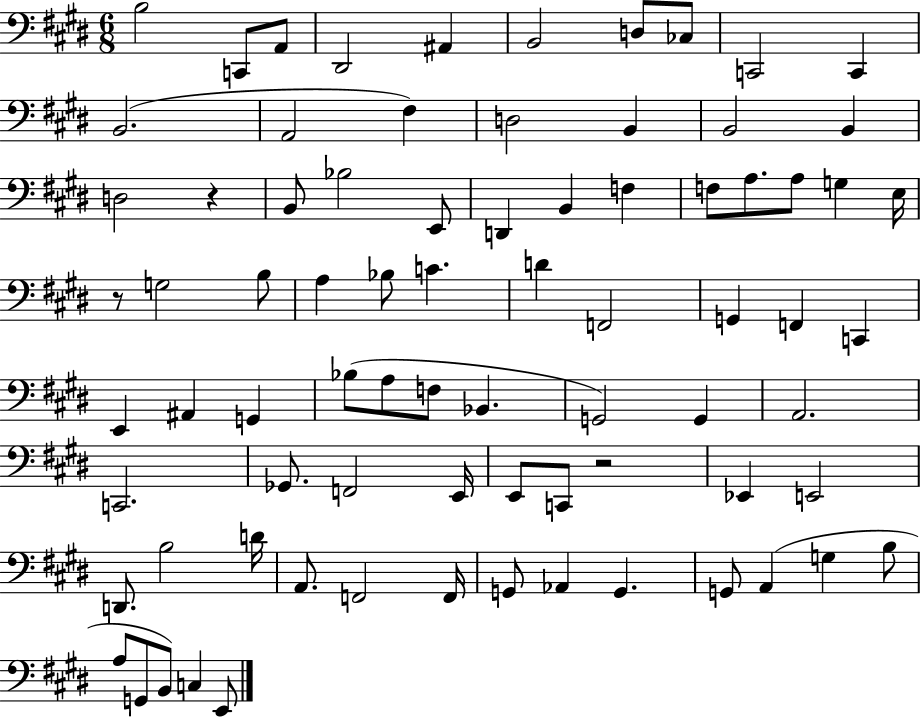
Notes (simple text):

B3/h C2/e A2/e D#2/h A#2/q B2/h D3/e Cb3/e C2/h C2/q B2/h. A2/h F#3/q D3/h B2/q B2/h B2/q D3/h R/q B2/e Bb3/h E2/e D2/q B2/q F3/q F3/e A3/e. A3/e G3/q E3/s R/e G3/h B3/e A3/q Bb3/e C4/q. D4/q F2/h G2/q F2/q C2/q E2/q A#2/q G2/q Bb3/e A3/e F3/e Bb2/q. G2/h G2/q A2/h. C2/h. Gb2/e. F2/h E2/s E2/e C2/e R/h Eb2/q E2/h D2/e. B3/h D4/s A2/e. F2/h F2/s G2/e Ab2/q G2/q. G2/e A2/q G3/q B3/e A3/e G2/e B2/e C3/q E2/e